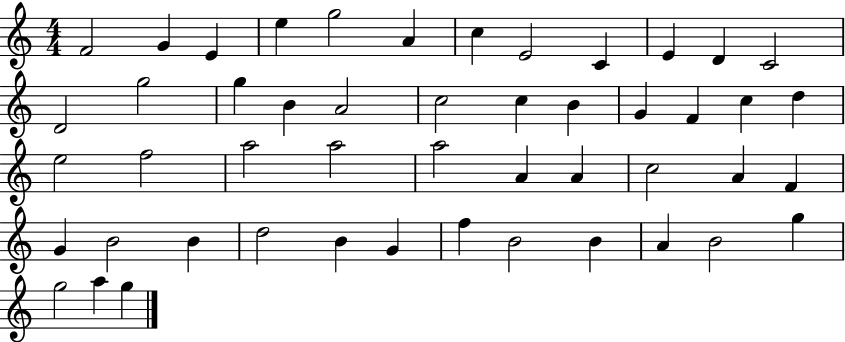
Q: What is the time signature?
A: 4/4